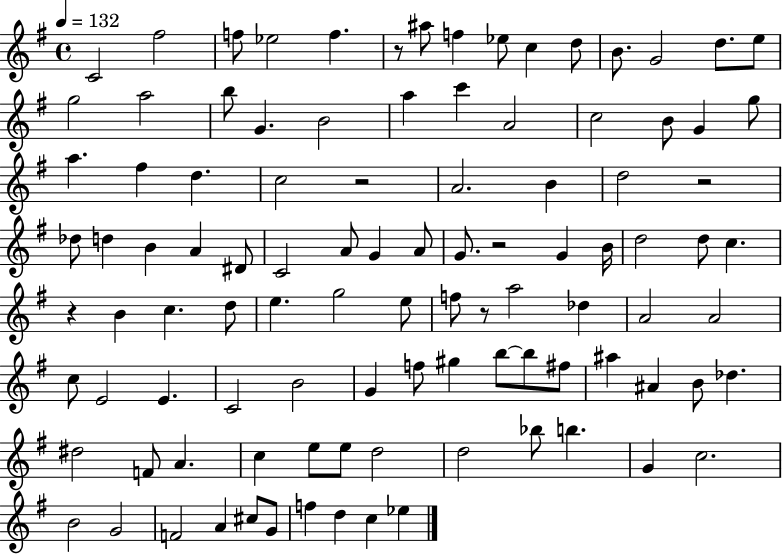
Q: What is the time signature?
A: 4/4